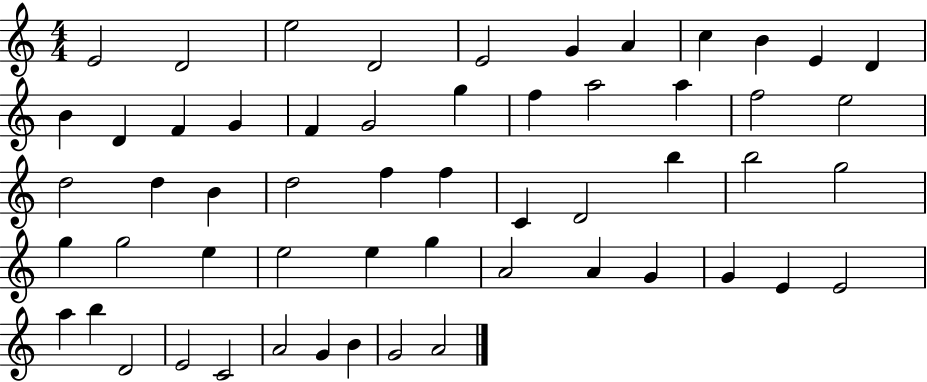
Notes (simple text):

E4/h D4/h E5/h D4/h E4/h G4/q A4/q C5/q B4/q E4/q D4/q B4/q D4/q F4/q G4/q F4/q G4/h G5/q F5/q A5/h A5/q F5/h E5/h D5/h D5/q B4/q D5/h F5/q F5/q C4/q D4/h B5/q B5/h G5/h G5/q G5/h E5/q E5/h E5/q G5/q A4/h A4/q G4/q G4/q E4/q E4/h A5/q B5/q D4/h E4/h C4/h A4/h G4/q B4/q G4/h A4/h